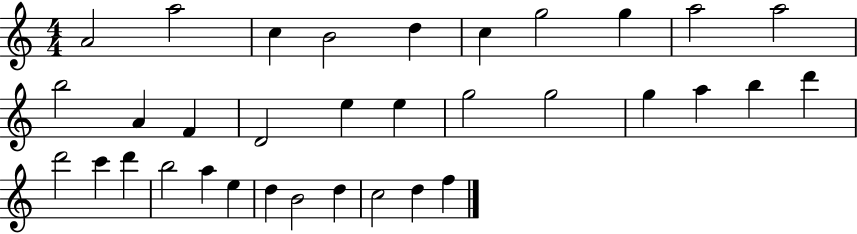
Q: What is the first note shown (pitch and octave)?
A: A4